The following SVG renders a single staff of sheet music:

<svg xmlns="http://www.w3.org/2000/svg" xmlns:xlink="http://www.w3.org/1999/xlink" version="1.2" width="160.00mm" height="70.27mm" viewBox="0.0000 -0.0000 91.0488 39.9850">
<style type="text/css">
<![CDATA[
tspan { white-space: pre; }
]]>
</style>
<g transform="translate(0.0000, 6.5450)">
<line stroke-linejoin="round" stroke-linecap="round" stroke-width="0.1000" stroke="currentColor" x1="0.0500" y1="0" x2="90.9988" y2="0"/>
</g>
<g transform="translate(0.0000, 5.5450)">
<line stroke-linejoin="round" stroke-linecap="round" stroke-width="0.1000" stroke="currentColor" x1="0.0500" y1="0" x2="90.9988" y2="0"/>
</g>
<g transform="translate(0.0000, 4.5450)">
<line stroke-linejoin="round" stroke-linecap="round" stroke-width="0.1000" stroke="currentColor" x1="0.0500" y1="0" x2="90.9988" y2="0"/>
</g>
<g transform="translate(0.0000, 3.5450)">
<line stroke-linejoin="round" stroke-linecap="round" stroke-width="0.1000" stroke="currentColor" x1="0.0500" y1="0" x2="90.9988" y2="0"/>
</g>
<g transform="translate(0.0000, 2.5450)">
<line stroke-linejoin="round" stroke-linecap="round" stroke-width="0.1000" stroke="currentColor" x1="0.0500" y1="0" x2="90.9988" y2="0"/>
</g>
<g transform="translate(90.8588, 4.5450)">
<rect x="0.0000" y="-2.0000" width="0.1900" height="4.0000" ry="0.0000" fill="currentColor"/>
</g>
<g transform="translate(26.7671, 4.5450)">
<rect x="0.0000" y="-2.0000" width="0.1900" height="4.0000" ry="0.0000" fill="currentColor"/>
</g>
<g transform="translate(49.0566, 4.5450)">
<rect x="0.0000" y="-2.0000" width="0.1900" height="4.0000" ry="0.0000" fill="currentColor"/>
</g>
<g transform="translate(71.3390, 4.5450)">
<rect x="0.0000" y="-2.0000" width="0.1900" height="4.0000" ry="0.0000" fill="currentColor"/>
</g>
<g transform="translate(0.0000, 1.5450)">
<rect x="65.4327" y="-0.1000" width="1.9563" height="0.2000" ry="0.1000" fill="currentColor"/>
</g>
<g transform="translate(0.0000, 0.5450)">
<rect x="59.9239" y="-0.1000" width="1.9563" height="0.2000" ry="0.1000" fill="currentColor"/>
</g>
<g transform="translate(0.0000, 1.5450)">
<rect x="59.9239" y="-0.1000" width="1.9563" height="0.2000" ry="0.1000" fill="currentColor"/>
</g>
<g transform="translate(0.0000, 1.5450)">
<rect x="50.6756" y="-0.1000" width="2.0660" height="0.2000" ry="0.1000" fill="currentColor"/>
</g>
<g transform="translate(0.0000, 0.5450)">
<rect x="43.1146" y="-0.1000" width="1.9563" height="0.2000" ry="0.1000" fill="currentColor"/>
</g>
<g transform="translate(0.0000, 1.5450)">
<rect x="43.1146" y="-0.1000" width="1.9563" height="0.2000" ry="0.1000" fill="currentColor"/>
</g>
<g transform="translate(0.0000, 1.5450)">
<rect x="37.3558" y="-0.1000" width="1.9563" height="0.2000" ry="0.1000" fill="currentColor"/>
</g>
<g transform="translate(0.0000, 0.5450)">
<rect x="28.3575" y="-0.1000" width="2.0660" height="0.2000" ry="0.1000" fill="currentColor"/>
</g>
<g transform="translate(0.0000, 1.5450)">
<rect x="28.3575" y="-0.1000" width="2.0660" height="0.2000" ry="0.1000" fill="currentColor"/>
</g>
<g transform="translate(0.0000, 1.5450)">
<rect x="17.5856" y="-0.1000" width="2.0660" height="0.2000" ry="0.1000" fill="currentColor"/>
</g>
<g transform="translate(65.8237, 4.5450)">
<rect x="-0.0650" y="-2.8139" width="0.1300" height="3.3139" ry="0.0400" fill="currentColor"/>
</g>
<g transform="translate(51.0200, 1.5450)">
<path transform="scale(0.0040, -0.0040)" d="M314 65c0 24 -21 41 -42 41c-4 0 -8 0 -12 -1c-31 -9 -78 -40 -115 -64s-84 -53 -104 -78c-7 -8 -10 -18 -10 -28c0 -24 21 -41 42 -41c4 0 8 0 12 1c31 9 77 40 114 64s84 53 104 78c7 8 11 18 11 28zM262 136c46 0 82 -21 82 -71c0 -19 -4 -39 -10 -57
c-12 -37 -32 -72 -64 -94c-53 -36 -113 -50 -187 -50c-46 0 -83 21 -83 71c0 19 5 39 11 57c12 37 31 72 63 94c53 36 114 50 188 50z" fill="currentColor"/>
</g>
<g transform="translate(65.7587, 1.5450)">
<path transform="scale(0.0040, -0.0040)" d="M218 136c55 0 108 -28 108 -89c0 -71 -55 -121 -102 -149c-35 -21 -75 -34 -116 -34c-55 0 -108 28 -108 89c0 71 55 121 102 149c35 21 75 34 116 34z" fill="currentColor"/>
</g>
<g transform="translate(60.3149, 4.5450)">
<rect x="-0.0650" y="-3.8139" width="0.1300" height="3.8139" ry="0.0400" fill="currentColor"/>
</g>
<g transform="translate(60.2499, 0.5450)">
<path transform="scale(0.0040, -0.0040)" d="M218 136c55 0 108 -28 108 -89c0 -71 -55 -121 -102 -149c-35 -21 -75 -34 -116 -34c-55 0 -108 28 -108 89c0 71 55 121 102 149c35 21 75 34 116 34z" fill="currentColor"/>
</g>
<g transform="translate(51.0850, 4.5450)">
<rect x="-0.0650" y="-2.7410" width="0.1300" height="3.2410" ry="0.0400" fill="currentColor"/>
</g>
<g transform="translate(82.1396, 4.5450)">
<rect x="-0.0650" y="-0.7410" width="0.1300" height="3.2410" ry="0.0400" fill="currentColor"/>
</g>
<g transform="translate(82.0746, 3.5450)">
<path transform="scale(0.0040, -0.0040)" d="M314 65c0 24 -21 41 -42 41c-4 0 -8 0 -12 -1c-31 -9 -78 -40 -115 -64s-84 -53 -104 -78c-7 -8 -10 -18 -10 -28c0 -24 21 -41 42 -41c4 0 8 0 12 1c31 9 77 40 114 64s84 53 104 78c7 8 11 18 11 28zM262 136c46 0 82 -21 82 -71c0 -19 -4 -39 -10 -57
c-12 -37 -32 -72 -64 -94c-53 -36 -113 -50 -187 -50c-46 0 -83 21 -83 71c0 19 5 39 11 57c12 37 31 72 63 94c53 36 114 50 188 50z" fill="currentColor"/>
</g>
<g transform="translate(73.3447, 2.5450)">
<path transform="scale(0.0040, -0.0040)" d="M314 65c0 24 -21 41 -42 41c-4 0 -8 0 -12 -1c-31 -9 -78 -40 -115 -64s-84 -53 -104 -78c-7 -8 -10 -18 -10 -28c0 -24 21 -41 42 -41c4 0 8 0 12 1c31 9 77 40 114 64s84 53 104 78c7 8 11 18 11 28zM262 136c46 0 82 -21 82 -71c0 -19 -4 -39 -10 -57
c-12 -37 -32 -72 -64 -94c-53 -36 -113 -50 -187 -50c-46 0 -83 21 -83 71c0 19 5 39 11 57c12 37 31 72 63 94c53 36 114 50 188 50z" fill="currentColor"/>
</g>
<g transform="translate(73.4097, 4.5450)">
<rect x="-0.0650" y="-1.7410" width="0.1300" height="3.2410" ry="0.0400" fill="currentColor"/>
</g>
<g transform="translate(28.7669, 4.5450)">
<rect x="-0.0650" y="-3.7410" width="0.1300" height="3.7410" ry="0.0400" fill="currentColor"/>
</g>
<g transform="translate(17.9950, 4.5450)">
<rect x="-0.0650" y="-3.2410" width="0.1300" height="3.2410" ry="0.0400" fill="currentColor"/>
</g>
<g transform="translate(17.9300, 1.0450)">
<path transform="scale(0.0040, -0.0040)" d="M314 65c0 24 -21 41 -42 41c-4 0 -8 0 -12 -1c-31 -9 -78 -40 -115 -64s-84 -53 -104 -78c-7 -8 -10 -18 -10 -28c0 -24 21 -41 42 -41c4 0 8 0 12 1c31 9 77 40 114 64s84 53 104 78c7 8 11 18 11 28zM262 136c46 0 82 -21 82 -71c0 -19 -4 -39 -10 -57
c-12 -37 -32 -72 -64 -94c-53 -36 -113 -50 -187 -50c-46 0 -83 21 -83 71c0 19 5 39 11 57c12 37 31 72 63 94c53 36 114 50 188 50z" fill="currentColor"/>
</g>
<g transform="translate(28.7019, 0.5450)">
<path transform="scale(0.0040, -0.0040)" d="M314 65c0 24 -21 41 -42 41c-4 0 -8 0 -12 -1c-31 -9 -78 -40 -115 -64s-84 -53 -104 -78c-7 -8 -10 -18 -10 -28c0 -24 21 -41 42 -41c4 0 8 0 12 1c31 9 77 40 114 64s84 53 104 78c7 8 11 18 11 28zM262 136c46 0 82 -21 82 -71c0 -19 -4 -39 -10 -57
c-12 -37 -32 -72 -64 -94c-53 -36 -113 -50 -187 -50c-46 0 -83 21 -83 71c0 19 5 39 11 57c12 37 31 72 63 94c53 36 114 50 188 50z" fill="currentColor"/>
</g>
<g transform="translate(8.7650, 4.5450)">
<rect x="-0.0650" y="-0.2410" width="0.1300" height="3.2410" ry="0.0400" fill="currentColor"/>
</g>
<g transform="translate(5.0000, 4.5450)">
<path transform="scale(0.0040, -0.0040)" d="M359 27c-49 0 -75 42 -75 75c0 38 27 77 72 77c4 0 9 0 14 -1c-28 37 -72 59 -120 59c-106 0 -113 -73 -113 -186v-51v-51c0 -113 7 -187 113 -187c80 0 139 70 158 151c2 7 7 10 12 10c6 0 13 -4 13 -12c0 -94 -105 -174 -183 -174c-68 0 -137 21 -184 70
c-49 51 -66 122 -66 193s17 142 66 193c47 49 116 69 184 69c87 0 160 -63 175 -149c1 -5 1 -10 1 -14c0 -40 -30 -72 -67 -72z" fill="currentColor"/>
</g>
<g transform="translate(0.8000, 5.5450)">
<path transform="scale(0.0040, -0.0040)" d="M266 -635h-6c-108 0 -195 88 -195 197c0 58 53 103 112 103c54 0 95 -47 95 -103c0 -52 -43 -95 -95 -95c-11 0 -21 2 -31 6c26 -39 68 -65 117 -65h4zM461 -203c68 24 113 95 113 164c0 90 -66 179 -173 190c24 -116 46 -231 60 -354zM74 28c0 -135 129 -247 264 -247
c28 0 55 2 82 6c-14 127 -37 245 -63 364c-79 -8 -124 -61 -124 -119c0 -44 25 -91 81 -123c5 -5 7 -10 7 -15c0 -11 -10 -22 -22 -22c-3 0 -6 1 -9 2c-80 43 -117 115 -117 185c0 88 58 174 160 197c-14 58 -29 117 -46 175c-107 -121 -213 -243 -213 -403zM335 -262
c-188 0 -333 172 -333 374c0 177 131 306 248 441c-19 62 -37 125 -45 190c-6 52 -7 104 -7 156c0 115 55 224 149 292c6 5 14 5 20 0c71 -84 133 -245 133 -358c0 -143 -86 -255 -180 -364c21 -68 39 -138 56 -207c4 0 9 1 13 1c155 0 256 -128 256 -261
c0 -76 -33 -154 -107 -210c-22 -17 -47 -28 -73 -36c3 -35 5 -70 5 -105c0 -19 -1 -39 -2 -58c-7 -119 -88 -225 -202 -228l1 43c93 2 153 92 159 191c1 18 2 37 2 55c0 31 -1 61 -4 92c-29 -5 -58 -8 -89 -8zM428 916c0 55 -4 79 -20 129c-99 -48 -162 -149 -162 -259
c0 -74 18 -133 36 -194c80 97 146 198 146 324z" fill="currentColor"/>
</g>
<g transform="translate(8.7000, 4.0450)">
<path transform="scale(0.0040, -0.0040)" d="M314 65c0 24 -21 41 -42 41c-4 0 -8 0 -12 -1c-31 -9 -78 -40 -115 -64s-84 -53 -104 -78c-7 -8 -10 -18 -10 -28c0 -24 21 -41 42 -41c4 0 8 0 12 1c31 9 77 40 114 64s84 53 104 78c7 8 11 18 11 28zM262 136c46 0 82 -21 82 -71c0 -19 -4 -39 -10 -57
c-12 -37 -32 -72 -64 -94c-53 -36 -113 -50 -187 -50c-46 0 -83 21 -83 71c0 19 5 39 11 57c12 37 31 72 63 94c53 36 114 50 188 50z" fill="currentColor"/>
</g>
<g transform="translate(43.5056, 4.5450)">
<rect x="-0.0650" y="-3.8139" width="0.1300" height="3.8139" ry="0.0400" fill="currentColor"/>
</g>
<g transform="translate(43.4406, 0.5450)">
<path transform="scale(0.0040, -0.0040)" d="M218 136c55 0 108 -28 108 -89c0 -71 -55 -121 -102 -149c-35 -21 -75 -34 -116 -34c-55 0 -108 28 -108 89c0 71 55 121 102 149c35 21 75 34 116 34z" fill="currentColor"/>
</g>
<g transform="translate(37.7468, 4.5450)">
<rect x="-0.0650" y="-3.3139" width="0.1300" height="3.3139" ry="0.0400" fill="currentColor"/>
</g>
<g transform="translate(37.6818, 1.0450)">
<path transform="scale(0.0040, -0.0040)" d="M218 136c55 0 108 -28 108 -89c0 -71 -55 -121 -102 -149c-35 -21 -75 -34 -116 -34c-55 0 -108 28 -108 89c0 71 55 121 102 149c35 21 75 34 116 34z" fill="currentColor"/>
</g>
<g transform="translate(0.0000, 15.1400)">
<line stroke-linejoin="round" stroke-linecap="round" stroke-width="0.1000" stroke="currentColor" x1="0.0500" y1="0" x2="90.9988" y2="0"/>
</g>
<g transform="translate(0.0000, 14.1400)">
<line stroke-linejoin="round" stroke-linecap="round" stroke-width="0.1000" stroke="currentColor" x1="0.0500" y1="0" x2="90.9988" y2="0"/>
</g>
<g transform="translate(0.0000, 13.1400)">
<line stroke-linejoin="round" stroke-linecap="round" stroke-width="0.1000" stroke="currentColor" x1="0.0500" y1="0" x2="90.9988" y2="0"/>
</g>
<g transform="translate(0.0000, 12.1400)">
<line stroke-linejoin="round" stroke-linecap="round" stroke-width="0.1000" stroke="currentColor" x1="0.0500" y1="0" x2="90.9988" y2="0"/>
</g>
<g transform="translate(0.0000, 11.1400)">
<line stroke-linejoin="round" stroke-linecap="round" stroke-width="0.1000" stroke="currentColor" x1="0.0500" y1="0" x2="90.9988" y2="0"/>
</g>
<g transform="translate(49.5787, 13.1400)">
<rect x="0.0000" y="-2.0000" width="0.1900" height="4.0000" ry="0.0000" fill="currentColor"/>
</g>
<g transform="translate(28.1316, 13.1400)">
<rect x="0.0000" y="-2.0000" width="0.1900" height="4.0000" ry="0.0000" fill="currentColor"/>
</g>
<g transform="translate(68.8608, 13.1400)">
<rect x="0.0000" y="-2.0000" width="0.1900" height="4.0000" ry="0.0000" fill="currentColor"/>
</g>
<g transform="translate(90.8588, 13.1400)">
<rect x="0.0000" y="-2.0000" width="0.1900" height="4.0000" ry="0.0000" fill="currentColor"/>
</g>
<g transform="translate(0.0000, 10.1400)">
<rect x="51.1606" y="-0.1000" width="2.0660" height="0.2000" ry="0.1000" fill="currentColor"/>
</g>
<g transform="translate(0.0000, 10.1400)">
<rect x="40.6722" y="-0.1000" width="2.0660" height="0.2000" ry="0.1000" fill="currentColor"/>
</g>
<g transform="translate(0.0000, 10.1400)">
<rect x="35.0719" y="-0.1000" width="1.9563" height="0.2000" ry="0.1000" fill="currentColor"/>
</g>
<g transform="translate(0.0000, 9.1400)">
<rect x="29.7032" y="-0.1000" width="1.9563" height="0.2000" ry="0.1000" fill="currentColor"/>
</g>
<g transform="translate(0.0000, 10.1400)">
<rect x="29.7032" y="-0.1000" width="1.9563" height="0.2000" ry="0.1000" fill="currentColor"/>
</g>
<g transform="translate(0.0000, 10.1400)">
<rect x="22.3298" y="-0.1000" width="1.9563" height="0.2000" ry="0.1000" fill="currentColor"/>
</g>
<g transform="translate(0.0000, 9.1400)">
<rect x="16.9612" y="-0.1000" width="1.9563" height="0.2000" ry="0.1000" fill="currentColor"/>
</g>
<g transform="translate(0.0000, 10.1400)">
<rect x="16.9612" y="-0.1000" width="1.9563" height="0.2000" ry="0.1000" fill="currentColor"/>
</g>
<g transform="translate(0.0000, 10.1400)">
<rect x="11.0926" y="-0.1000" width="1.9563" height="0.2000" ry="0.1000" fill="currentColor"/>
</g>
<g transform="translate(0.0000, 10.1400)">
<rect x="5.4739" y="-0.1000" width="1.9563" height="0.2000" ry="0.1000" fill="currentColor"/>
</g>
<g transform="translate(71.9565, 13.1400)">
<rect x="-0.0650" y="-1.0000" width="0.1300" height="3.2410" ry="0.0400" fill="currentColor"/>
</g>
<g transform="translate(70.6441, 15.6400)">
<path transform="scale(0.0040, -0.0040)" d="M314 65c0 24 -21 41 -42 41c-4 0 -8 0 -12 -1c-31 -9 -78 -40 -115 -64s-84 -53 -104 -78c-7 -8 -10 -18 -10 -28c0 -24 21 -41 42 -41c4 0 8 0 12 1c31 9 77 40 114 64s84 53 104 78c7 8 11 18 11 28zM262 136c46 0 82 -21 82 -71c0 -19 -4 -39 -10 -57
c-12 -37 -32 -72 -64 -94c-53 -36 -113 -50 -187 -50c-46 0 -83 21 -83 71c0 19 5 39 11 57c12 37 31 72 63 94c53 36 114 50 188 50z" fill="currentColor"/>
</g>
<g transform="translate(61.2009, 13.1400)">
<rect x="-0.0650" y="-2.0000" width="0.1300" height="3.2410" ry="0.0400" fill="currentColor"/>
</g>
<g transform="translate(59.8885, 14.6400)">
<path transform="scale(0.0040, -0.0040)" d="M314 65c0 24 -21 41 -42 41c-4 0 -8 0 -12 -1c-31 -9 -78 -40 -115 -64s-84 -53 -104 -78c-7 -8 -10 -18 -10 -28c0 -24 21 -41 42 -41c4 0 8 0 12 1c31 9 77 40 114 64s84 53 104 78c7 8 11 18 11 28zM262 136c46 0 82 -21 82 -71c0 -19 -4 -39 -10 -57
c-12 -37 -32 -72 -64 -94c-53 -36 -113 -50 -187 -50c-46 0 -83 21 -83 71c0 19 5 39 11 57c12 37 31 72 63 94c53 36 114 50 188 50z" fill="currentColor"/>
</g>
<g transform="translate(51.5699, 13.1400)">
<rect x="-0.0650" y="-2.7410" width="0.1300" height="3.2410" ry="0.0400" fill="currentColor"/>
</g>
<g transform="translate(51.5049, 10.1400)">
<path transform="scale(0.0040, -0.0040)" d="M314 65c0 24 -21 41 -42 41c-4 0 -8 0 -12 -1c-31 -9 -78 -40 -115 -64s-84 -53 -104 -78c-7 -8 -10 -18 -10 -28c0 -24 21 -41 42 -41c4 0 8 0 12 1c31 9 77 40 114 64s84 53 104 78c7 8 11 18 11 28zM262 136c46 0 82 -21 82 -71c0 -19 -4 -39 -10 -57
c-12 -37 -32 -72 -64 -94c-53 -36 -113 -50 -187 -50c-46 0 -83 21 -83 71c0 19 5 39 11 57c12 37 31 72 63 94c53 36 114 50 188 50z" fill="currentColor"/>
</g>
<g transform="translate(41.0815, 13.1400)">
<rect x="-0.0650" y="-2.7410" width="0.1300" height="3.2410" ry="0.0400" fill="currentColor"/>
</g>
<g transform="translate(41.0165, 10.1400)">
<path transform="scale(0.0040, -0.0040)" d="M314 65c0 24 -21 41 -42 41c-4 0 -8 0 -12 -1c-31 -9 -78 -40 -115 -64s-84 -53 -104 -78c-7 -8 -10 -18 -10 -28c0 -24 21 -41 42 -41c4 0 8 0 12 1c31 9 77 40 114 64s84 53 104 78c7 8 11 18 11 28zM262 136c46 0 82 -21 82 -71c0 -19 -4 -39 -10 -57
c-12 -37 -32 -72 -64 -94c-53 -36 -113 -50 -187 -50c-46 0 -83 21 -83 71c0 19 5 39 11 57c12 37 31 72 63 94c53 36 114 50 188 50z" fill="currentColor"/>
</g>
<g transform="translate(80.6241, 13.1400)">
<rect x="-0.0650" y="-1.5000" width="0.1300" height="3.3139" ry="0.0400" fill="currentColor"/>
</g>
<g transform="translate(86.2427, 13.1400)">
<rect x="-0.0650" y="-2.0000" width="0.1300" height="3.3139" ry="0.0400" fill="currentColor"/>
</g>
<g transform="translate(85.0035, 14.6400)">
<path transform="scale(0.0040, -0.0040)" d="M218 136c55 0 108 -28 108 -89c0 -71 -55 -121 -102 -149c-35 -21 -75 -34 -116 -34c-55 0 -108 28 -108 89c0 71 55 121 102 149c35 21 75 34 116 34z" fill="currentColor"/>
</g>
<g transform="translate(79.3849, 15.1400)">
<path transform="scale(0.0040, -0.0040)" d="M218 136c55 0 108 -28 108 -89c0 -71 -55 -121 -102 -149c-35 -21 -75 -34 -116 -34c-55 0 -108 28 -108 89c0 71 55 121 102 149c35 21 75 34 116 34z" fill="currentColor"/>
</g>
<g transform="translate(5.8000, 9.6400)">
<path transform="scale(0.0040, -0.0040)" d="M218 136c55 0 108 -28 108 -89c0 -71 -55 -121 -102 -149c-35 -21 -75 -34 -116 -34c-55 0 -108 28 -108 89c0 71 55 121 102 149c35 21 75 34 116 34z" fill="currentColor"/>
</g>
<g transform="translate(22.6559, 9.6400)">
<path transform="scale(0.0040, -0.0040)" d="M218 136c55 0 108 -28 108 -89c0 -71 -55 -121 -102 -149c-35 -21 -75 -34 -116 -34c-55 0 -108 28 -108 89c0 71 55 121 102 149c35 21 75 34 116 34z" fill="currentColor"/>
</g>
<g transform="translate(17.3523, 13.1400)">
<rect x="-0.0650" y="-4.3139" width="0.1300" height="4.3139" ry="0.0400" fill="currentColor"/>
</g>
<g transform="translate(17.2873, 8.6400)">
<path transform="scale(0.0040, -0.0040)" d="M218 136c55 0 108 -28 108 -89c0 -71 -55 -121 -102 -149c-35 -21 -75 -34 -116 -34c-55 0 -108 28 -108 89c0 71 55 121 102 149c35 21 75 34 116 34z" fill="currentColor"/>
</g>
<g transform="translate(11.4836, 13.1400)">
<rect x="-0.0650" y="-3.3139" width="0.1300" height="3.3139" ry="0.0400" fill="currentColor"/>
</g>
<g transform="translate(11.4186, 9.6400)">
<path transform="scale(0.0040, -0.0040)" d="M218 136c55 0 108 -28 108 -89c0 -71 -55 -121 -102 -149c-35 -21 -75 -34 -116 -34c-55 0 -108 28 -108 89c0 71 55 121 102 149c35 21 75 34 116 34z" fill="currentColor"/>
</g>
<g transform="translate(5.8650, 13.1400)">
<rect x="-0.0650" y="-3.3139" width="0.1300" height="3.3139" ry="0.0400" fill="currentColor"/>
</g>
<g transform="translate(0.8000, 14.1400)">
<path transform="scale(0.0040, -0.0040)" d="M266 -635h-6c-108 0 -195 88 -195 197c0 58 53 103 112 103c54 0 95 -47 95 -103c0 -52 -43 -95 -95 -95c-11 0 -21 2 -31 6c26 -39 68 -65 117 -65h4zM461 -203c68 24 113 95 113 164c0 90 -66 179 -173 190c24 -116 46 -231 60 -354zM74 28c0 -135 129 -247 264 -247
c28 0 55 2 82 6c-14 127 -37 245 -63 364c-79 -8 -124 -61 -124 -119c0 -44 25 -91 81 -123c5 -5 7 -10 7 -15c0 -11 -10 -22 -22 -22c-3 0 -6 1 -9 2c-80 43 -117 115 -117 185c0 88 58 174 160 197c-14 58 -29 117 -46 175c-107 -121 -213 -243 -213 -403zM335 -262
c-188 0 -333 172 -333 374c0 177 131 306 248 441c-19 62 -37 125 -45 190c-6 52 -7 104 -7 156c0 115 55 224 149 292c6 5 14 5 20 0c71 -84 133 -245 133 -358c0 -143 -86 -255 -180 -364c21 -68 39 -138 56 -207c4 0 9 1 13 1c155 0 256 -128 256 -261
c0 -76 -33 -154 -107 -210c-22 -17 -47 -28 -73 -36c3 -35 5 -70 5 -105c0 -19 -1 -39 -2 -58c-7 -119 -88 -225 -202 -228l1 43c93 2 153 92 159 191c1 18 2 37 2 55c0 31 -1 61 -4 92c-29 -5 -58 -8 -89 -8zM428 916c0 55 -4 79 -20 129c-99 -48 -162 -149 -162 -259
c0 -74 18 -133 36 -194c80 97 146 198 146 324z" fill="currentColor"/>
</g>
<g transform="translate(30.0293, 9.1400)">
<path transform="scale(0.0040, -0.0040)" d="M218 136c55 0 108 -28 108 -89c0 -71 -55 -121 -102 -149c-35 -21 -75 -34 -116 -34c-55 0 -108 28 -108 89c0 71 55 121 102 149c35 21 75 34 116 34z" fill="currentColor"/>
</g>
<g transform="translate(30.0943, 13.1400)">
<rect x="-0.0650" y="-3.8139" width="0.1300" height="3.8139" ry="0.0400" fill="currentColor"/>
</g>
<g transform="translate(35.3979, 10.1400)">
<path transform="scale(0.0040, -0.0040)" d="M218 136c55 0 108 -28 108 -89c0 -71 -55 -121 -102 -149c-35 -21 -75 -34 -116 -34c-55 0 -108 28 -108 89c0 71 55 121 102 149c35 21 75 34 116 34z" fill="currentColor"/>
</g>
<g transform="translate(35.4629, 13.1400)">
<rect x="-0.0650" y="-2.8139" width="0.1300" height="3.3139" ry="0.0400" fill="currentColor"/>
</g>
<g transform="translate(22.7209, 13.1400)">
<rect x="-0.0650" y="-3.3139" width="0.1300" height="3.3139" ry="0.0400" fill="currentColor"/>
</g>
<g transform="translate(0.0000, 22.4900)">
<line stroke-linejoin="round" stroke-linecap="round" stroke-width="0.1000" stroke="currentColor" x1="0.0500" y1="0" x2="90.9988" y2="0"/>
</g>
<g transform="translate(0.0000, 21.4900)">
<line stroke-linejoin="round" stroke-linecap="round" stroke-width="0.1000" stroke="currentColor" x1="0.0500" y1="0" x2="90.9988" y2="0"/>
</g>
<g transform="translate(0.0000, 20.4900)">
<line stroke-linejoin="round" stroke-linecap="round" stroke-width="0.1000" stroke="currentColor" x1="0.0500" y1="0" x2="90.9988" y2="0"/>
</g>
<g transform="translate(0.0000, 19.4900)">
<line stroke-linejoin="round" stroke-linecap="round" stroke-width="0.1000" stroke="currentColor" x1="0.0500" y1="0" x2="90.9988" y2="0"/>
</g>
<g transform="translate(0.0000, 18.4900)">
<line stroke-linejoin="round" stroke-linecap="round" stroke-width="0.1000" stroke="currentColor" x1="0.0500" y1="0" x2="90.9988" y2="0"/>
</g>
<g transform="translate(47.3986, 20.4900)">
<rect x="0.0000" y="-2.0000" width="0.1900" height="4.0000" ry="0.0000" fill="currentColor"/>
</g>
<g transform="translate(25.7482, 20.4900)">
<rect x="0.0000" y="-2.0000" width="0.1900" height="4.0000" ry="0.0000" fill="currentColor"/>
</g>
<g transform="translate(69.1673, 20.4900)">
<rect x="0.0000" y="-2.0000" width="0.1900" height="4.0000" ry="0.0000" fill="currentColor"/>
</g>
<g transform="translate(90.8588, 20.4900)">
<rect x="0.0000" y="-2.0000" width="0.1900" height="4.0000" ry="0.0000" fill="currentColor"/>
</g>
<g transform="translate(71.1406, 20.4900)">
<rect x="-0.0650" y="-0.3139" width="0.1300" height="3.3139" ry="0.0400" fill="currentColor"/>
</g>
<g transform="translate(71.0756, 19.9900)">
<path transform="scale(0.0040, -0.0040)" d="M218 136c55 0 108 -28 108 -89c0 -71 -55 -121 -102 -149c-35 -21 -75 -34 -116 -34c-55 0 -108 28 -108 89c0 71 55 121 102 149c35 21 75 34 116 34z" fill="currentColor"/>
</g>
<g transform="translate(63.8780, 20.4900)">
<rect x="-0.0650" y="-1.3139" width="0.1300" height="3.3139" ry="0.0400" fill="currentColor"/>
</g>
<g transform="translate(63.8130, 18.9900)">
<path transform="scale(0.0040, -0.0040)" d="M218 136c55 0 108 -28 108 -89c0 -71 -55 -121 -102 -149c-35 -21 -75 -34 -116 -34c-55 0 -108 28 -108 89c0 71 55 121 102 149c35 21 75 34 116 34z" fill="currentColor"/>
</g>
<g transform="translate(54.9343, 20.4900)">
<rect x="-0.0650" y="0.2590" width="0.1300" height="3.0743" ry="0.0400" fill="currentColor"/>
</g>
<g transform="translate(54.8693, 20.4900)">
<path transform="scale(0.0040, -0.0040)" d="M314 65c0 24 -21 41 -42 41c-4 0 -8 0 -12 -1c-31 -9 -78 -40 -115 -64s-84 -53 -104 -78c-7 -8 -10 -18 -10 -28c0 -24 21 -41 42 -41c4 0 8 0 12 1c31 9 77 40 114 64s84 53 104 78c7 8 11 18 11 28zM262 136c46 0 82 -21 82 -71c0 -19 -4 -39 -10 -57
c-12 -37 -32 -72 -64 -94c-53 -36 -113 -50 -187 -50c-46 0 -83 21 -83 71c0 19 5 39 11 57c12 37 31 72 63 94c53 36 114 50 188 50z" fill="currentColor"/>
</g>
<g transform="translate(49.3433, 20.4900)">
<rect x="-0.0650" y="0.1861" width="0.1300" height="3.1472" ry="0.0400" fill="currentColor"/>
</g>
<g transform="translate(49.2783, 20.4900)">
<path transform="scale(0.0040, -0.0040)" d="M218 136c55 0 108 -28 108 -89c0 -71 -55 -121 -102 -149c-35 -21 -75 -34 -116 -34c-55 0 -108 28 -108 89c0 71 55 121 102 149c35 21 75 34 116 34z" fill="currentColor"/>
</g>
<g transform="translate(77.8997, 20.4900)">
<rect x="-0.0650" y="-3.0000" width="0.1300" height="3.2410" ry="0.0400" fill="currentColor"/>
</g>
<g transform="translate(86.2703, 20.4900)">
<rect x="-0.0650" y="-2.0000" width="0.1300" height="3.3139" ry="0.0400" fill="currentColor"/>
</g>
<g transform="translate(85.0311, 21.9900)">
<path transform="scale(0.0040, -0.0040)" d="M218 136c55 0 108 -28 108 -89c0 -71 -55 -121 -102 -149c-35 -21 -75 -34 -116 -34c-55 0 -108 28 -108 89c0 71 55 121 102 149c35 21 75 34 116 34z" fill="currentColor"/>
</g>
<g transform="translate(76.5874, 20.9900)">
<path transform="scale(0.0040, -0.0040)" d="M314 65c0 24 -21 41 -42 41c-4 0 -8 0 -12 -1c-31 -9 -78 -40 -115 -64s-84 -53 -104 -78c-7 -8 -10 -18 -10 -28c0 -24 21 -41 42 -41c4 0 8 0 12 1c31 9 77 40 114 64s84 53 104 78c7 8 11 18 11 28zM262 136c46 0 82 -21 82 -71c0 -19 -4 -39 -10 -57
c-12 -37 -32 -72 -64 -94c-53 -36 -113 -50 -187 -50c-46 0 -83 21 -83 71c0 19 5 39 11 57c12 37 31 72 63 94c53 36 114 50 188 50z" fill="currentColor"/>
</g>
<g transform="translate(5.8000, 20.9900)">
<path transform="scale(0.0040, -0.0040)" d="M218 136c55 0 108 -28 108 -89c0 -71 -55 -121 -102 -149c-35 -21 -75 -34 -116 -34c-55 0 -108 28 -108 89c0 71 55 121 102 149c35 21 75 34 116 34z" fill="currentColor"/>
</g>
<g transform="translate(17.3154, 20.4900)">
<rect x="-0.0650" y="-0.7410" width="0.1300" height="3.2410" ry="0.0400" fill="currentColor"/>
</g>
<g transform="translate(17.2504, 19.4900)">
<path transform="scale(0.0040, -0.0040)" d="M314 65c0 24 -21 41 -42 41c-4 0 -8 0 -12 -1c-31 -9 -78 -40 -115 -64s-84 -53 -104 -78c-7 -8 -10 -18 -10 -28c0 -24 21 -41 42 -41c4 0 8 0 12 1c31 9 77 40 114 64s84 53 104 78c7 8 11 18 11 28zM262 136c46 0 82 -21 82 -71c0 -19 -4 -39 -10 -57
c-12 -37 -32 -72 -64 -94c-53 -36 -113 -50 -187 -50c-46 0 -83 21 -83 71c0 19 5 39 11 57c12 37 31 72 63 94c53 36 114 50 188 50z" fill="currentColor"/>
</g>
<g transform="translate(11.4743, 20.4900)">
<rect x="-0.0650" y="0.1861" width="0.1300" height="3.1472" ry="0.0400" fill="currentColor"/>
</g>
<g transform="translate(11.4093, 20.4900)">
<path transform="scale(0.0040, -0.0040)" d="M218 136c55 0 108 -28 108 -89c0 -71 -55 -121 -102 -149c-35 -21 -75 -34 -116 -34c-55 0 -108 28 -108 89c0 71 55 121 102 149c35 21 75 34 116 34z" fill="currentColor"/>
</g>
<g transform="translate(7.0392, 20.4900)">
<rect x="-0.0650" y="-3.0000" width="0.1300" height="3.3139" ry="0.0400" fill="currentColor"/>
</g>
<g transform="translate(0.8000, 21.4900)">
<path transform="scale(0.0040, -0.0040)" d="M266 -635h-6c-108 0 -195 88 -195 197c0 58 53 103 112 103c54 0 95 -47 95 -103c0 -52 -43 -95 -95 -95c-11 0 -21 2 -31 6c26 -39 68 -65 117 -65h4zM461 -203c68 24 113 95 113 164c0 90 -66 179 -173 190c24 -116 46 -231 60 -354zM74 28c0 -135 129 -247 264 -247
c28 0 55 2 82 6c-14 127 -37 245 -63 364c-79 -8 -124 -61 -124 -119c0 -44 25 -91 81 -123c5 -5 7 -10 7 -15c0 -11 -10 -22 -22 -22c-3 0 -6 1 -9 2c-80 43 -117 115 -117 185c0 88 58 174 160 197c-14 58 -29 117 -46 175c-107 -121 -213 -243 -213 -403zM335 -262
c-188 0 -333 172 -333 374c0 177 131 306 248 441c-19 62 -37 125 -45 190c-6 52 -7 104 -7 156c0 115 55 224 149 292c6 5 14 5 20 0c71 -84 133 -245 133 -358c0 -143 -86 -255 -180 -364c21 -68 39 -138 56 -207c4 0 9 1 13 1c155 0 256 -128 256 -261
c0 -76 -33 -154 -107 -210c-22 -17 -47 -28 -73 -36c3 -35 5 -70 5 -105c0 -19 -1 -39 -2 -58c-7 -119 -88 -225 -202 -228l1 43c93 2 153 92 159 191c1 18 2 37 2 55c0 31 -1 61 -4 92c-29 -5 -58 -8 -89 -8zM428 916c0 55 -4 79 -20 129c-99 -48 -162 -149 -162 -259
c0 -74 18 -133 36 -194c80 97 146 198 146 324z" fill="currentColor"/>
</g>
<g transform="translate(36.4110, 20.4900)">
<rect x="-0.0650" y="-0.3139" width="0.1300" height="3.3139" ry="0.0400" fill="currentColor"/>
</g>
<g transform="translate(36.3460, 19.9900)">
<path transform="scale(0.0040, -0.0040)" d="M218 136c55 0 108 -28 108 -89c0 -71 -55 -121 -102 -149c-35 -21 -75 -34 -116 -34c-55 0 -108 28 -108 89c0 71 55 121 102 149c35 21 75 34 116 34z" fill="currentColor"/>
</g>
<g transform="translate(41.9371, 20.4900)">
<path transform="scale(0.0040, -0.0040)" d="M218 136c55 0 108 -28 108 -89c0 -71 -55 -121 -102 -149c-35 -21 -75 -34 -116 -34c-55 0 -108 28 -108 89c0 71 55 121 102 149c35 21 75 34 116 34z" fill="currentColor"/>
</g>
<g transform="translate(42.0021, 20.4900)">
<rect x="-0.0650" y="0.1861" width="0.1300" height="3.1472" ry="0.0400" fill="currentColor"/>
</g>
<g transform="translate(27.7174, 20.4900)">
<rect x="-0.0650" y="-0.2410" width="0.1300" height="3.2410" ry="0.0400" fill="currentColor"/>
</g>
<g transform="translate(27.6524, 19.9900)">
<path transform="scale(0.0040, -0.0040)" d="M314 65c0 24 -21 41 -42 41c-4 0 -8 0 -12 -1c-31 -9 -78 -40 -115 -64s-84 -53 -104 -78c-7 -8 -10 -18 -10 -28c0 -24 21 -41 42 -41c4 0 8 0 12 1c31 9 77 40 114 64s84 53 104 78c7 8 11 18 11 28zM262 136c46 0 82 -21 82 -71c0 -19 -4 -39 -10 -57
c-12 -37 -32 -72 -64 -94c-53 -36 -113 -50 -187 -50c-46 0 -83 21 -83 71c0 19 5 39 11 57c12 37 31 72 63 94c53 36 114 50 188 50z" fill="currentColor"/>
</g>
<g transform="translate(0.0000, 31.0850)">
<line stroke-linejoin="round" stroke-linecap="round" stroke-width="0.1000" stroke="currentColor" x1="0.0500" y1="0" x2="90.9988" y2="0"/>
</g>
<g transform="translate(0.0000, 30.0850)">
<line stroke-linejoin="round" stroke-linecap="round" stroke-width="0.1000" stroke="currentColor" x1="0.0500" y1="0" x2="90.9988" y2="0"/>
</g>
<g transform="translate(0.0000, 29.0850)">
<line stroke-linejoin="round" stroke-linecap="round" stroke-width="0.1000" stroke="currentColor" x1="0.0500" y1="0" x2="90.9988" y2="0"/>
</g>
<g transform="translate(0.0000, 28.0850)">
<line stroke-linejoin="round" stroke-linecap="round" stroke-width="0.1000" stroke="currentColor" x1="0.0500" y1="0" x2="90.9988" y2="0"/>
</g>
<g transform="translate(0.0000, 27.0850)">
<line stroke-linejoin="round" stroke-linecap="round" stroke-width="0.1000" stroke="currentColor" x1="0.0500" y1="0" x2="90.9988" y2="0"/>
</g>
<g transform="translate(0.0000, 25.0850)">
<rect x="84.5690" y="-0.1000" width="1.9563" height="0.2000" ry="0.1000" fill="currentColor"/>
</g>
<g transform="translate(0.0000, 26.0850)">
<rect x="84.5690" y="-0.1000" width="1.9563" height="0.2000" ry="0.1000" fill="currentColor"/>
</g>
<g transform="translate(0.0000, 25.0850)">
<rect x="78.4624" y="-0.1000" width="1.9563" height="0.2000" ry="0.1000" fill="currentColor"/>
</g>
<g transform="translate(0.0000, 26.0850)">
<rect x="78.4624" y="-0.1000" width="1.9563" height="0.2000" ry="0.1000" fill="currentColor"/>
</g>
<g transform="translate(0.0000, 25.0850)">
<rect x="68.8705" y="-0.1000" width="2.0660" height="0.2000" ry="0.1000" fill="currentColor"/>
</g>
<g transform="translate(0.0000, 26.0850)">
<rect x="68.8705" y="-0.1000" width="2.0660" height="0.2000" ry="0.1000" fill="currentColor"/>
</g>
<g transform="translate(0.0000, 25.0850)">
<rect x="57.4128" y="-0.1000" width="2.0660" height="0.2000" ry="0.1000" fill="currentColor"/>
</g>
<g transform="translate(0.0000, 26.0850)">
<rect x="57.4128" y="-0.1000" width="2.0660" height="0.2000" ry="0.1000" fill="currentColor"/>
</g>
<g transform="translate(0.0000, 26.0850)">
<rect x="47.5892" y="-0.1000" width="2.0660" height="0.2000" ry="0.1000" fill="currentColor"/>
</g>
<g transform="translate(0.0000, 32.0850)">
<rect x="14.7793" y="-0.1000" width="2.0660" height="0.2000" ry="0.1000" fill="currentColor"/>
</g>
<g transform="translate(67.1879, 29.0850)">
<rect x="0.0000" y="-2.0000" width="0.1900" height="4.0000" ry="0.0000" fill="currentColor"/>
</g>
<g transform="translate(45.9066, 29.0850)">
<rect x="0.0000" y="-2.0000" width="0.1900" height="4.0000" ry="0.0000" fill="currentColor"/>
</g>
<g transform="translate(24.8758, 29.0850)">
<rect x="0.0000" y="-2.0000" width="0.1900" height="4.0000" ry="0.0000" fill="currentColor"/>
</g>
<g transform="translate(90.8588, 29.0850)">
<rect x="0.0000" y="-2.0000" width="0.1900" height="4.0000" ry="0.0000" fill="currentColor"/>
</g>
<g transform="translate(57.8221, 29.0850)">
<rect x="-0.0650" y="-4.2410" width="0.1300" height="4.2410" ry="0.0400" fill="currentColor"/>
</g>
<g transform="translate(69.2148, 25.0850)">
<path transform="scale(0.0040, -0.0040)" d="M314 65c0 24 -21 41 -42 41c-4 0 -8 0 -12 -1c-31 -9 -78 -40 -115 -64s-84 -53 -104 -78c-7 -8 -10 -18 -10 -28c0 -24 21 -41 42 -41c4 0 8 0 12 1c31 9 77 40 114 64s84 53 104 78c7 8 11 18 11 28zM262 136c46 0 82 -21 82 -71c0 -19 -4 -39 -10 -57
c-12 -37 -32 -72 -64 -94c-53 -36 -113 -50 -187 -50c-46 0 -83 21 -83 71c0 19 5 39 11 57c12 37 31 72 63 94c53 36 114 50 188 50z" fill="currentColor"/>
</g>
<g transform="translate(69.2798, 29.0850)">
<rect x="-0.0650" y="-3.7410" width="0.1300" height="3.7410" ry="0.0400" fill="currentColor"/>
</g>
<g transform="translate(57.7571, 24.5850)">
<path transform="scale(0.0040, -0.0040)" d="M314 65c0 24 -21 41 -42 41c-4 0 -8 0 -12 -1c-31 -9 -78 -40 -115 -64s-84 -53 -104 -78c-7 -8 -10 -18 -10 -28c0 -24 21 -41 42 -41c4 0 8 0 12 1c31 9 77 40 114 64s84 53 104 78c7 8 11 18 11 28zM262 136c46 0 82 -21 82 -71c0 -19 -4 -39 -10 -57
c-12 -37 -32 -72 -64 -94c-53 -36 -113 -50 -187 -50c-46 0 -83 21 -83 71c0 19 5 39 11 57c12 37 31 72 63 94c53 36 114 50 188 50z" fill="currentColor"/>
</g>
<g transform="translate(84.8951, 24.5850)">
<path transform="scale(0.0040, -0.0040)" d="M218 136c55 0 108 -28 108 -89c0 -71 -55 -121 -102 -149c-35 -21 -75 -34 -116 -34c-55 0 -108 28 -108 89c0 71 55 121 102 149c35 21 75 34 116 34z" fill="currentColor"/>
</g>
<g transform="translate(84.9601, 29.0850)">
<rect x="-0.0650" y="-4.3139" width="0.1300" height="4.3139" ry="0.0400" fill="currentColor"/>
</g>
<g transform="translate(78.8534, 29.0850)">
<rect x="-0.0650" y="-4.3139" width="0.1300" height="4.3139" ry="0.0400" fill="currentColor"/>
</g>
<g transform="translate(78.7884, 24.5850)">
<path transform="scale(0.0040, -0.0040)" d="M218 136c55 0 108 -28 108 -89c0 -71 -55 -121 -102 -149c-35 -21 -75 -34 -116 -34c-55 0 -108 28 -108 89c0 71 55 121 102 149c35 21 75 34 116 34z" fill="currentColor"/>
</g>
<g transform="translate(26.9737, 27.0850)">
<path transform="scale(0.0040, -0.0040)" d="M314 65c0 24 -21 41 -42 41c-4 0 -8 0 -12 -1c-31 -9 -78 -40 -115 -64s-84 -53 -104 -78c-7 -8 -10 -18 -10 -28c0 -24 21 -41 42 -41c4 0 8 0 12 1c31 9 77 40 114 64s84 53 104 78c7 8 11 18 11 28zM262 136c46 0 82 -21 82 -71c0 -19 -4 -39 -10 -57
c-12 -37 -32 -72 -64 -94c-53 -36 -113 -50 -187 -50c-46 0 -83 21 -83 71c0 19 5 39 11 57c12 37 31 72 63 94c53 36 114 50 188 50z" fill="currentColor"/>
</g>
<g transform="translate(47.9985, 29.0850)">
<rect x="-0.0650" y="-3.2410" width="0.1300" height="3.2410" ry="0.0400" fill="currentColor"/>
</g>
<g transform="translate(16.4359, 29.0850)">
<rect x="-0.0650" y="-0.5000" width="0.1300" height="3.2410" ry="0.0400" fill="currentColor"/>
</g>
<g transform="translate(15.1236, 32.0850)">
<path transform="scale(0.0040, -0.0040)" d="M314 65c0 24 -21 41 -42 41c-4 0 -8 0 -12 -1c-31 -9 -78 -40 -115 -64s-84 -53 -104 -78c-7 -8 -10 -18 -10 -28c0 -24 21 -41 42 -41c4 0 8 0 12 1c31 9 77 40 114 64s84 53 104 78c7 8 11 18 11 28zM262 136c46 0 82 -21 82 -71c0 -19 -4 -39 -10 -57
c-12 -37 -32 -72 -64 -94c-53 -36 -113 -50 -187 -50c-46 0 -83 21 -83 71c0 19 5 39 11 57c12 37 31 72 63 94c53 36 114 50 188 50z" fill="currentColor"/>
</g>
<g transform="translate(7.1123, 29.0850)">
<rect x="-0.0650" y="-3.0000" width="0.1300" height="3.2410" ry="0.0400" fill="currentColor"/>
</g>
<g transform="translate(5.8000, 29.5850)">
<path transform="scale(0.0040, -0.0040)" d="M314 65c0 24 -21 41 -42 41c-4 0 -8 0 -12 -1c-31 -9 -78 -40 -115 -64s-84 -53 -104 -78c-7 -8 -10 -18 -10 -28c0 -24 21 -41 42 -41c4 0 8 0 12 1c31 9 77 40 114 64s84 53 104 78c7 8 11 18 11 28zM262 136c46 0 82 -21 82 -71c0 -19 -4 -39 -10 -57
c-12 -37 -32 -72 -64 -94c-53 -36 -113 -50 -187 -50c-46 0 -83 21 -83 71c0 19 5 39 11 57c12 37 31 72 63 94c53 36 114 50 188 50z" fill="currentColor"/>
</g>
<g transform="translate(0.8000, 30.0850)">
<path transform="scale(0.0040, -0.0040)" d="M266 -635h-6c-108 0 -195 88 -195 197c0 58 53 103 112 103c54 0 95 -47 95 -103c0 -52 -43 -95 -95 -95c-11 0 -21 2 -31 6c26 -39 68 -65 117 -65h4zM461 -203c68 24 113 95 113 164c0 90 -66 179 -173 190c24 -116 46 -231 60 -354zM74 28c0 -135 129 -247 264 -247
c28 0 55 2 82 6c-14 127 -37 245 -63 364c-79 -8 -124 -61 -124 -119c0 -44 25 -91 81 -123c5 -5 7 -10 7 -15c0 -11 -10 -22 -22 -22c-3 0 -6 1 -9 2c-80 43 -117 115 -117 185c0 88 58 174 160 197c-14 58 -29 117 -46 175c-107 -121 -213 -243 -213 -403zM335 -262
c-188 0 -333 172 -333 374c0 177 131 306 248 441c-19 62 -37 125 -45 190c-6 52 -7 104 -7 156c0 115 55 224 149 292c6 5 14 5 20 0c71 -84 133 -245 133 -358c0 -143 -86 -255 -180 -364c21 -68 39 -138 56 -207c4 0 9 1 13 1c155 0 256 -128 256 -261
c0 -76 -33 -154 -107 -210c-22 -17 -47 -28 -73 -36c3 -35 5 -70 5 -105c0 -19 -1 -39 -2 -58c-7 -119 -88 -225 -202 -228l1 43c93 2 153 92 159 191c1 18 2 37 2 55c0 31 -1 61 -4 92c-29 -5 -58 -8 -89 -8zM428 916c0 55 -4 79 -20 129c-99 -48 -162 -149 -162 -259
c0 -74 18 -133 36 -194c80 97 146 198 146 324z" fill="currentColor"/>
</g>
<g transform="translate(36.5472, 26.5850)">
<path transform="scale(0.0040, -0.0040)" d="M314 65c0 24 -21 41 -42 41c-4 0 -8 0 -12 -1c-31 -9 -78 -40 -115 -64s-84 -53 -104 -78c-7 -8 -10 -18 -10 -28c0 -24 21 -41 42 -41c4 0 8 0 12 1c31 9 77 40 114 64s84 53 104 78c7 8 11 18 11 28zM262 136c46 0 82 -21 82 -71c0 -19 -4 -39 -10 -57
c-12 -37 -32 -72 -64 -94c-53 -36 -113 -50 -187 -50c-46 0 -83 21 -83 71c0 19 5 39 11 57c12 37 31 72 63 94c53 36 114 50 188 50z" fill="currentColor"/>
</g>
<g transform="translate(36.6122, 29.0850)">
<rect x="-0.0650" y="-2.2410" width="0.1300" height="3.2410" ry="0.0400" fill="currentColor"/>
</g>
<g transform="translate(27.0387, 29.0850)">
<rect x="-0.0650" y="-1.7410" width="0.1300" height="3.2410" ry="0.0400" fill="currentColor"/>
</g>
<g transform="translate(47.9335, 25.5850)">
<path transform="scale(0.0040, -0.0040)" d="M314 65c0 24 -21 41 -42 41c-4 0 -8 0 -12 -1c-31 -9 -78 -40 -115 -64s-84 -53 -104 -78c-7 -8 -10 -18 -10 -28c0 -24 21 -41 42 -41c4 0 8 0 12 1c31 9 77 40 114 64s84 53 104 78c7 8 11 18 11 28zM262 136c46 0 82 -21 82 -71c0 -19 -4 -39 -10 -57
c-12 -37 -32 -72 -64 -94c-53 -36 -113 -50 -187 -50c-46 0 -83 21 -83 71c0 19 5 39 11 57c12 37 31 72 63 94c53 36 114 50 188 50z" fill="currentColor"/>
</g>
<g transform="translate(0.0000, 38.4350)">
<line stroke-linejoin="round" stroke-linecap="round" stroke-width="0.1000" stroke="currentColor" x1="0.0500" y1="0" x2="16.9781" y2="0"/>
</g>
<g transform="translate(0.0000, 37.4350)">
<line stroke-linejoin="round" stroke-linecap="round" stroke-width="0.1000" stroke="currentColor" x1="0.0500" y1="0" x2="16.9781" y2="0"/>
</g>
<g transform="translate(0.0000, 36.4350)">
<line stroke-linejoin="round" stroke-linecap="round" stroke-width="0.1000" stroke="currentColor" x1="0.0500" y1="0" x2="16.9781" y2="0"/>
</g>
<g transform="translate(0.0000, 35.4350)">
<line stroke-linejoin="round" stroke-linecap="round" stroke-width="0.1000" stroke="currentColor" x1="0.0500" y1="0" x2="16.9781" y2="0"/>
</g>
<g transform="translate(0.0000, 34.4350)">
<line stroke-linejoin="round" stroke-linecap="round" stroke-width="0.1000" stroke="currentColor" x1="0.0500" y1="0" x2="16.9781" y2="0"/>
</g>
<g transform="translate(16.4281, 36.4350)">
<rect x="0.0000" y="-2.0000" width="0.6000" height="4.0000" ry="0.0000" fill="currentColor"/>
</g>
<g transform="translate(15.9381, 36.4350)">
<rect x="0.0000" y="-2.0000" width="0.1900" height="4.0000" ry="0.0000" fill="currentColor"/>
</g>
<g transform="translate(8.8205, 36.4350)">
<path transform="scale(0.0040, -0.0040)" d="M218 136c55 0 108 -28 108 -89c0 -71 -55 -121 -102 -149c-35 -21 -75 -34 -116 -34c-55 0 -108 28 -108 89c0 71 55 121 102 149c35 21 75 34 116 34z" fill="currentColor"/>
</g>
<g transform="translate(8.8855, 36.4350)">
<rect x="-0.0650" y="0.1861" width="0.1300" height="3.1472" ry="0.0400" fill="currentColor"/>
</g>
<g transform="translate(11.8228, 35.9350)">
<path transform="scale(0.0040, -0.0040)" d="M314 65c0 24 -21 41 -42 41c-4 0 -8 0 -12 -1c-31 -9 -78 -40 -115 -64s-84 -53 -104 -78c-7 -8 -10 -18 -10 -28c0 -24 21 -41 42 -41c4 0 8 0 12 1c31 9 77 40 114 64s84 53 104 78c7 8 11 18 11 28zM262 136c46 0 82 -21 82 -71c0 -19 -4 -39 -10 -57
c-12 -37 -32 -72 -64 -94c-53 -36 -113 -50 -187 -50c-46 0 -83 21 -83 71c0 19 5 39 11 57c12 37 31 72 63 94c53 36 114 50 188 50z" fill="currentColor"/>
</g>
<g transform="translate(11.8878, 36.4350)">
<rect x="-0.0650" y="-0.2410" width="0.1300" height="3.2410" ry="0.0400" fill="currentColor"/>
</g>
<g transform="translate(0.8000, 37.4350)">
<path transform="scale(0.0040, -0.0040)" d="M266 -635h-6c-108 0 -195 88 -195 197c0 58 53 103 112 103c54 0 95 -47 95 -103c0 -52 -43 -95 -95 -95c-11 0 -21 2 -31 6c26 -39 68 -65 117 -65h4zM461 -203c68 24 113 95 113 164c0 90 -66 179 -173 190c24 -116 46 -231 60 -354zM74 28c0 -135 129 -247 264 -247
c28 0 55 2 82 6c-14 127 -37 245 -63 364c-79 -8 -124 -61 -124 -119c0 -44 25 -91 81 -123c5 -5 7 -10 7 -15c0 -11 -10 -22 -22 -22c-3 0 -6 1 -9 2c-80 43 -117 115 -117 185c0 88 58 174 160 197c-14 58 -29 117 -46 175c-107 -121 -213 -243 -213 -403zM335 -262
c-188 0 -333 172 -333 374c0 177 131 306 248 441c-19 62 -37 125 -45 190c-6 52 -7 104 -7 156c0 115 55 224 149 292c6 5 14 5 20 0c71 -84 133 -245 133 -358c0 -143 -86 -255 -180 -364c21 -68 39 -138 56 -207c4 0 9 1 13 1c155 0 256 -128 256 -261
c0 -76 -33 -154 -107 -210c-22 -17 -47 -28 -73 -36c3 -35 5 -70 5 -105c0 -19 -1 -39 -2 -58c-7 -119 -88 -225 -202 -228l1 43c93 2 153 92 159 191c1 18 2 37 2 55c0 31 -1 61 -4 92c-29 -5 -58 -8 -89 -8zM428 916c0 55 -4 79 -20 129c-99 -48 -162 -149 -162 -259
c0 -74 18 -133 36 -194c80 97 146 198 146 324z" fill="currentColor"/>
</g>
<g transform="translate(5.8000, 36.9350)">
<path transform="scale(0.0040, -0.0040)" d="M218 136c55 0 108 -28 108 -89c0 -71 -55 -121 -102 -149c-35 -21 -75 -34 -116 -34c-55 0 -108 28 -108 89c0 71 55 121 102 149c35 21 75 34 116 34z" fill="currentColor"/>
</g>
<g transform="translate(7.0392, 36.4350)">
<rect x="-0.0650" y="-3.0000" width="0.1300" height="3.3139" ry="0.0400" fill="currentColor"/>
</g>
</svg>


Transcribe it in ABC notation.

X:1
T:
M:C
L:1/8
K:C
c4 b4 | c'4 b2 c'2 | a4 c'2 a2 | f4 d4 |
b2 b2 d'2 b2 | c'2 a2 a4 | a4 F4 | D4 E2 F2 |
A2 B2 d4 | c4 c2 B2 | B2 B4 e2 | c2 A4 F2 |
A4 C4 | f4 g4 | b4 d'4 | c'4 d'2 d'2 |
A2 B2 c4 |]